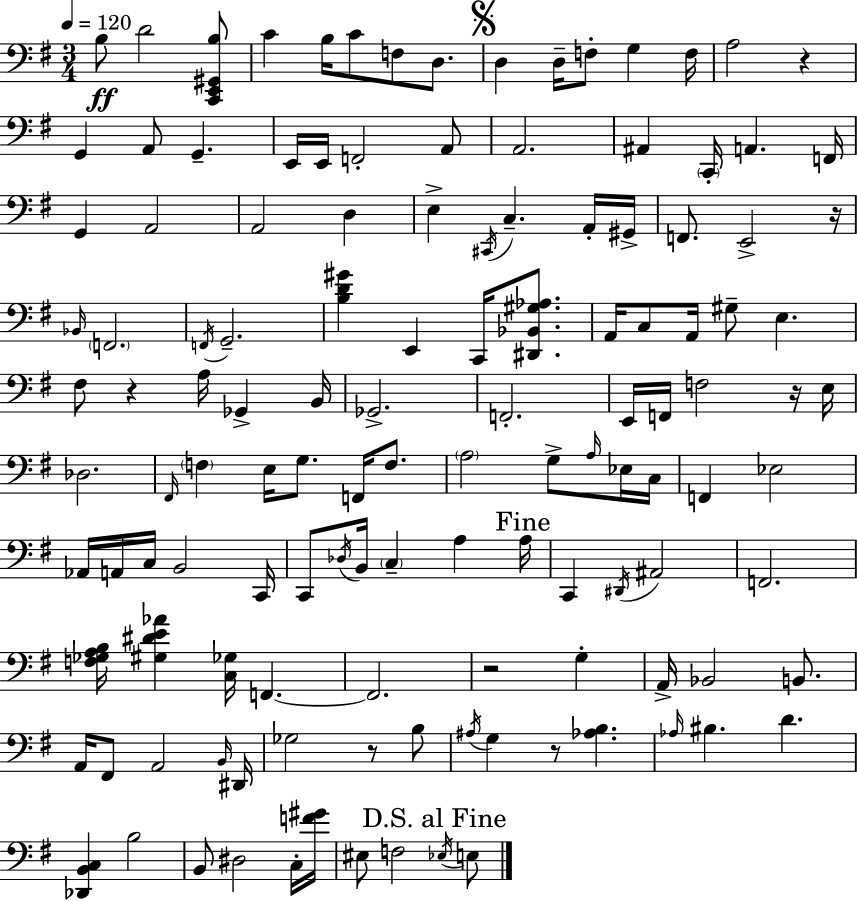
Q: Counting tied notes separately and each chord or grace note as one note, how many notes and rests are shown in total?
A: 128